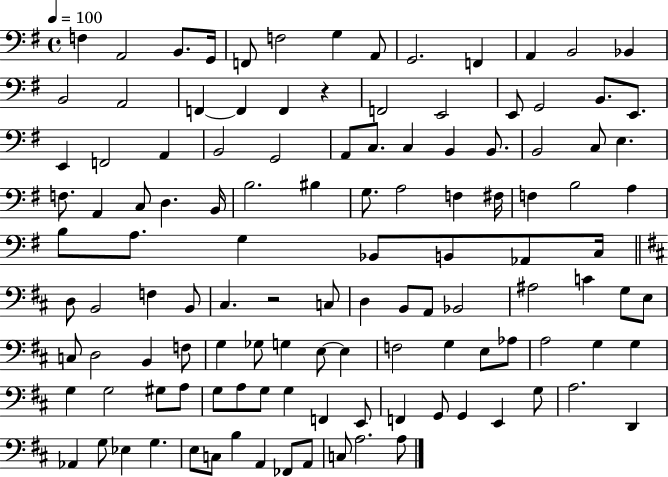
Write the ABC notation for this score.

X:1
T:
M:C
L:1/8
Q:1/4=100
K:G clef=bass
=F,2 A,,4 B,,3/2 G,,/2 | =F,, =F,4 G,2 A,, | G,,6 =F,,2 | A,,2 B,,4 _B,,2 |
B,,4 A,,4 | =F,,2- =F,,2 =F,,2 z2 | =F,,4 E,,4 | E,, G,,4 B,,3/2 E,,3/2 |
E,,2 =F,,4 A,,2 | B,,4 G,,4 | A,, C,3/2 C,2 B,,2 B,,3/2 | B,,4 C, E,3 |
=F,3/2 A,,2 C, D,3 B,,/2 | B,6 ^B,2 | G,3/2 A,4 =F,2 ^F,/2 | =F,2 B,4 A,2 |
B, A,3/2 G,2 _B,, =B,, _A,, C,/2 ||
K:D clef=bass
D, B,,4 =F,2 B,, | C,3 z4 =C, | D,2 B,, A,, _B,,4 | ^A,4 =C2 G, E, |
=C, D,4 B,,2 =F, | G,2 _G, =G,2 E,- E,2 | =F,4 G,2 E, _A, | A,4 G,2 G,2 |
G,2 G,4 ^G, A, | G, A, G, G,2 =F,,2 E,, | =F,,2 G,, G,,2 E,,2 G, | A,6 D,,2 |
_A,,2 G, _E,2 G,3 | E, =C, B,2 A,,2 _F,, A,, | =C, A,6 A, |]